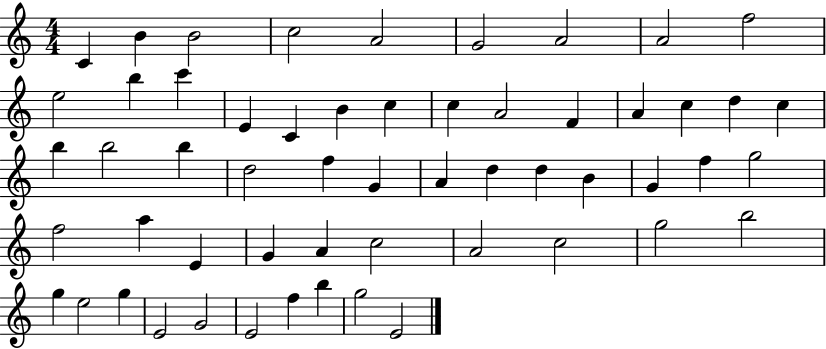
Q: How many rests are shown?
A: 0